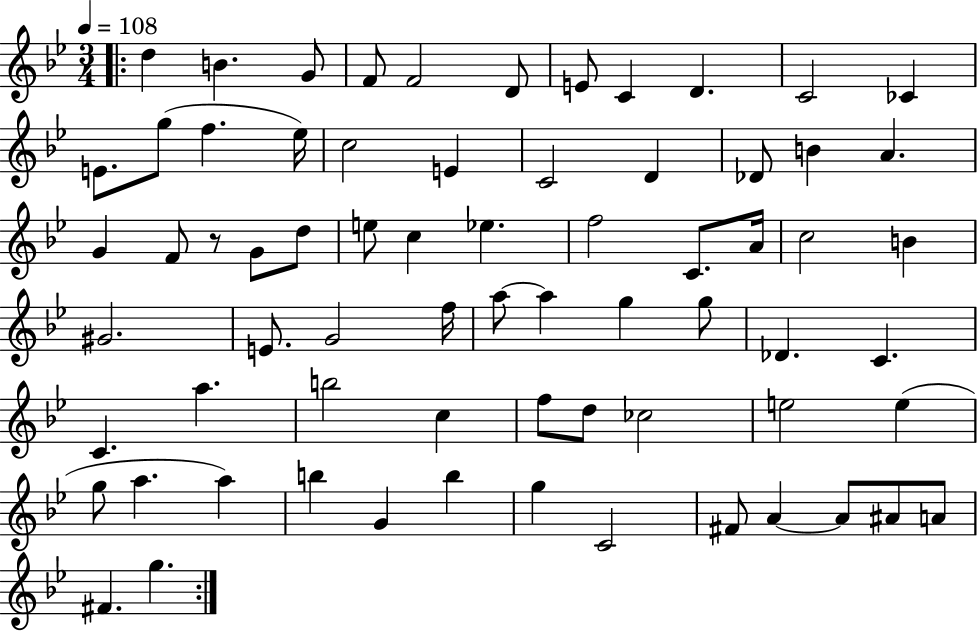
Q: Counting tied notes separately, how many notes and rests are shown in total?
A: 69